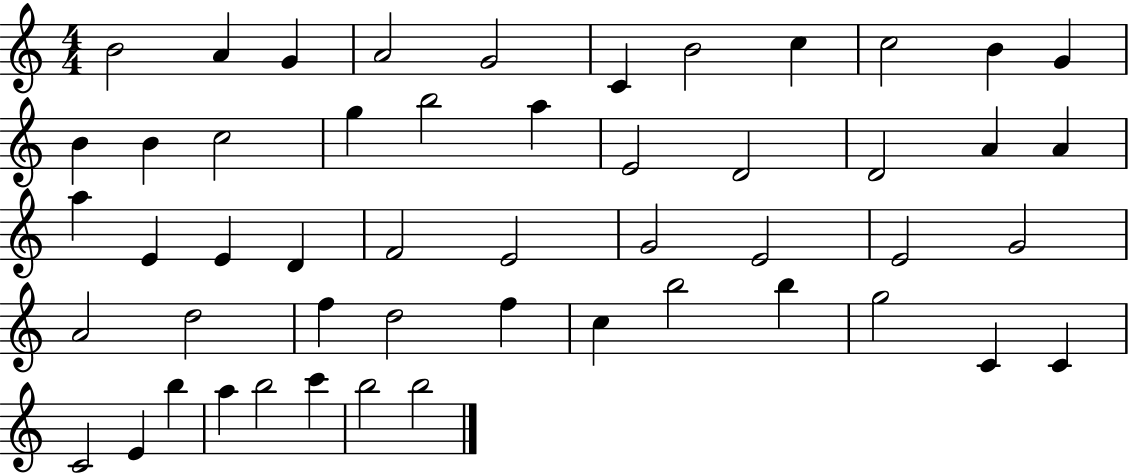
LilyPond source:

{
  \clef treble
  \numericTimeSignature
  \time 4/4
  \key c \major
  b'2 a'4 g'4 | a'2 g'2 | c'4 b'2 c''4 | c''2 b'4 g'4 | \break b'4 b'4 c''2 | g''4 b''2 a''4 | e'2 d'2 | d'2 a'4 a'4 | \break a''4 e'4 e'4 d'4 | f'2 e'2 | g'2 e'2 | e'2 g'2 | \break a'2 d''2 | f''4 d''2 f''4 | c''4 b''2 b''4 | g''2 c'4 c'4 | \break c'2 e'4 b''4 | a''4 b''2 c'''4 | b''2 b''2 | \bar "|."
}